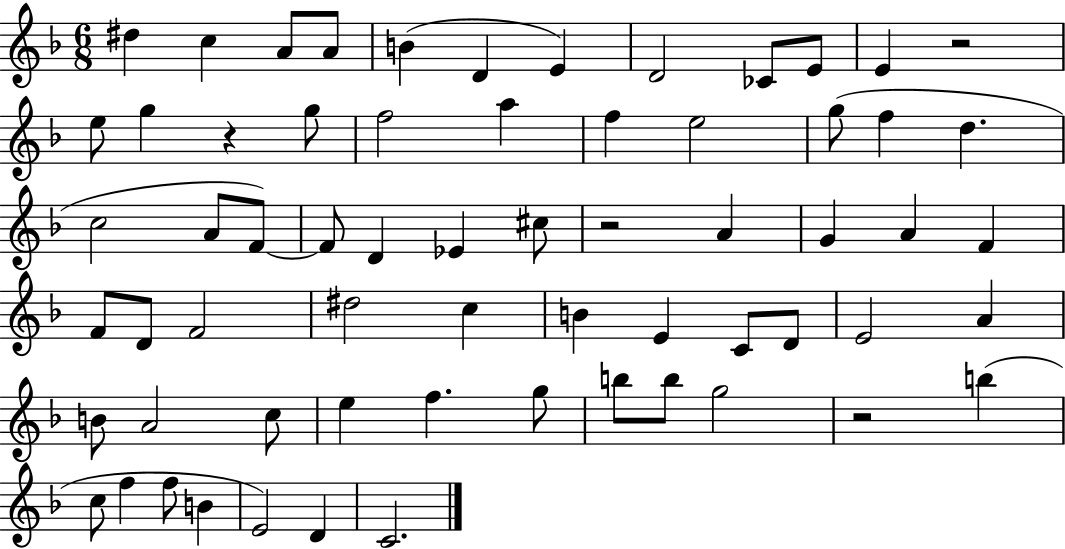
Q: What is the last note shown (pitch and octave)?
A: C4